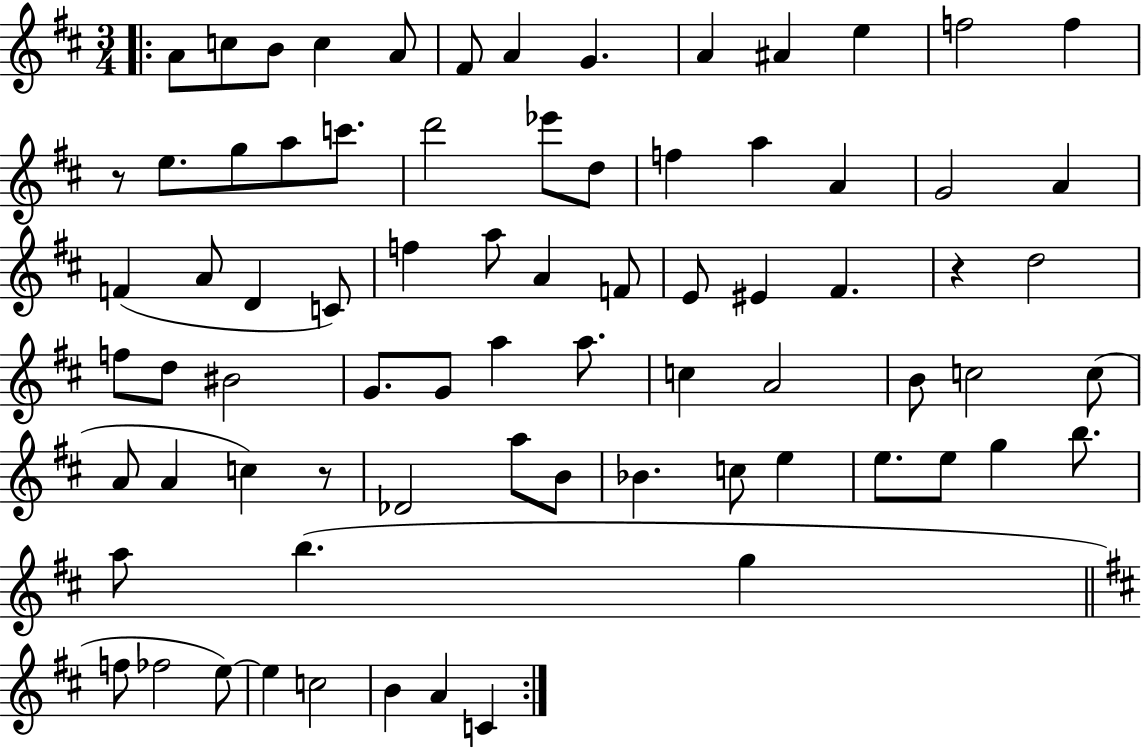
{
  \clef treble
  \numericTimeSignature
  \time 3/4
  \key d \major
  \repeat volta 2 { \bar ".|:" a'8 c''8 b'8 c''4 a'8 | fis'8 a'4 g'4. | a'4 ais'4 e''4 | f''2 f''4 | \break r8 e''8. g''8 a''8 c'''8. | d'''2 ees'''8 d''8 | f''4 a''4 a'4 | g'2 a'4 | \break f'4( a'8 d'4 c'8) | f''4 a''8 a'4 f'8 | e'8 eis'4 fis'4. | r4 d''2 | \break f''8 d''8 bis'2 | g'8. g'8 a''4 a''8. | c''4 a'2 | b'8 c''2 c''8( | \break a'8 a'4 c''4) r8 | des'2 a''8 b'8 | bes'4. c''8 e''4 | e''8. e''8 g''4 b''8. | \break a''8 b''4.( g''4 | \bar "||" \break \key d \major f''8 fes''2 e''8~) | e''4 c''2 | b'4 a'4 c'4 | }
}